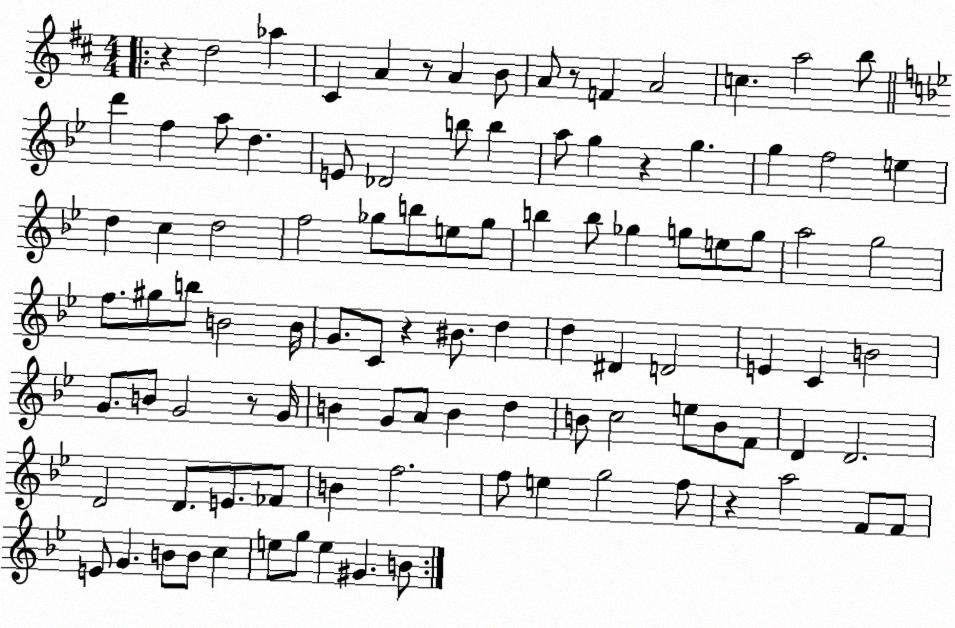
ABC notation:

X:1
T:
M:4/4
L:1/8
K:D
|: z2 d4 _a2 | C2 A2 z A2 B | A z =F2 A4 | =c3 a4 b ||
K:Bb
d'2 f2 a d3 | =E _D4 =b =b2 | a g2 z2 g3 | g2 f4 =e2 |
d2 c2 d4 | f4 _g =b =e _g | =b2 =b _g2 =g =e =g | a4 g4 |
f3/2 ^g =b =B4 =B/2 | G3/2 C z2 ^B3/2 d2 | d2 ^D2 =D4 | =E2 C2 =B4 |
G3/2 =B G4 z G/2 | =B2 G A =B2 d2 | =B c4 =e =B F | D2 D6 |
D4 D3/2 =E3/2 _F | =B2 f6 | f =e2 g4 f | z2 a4 F F |
=E G3 =B =B c2 | =e g =e2 ^G3 =B :|